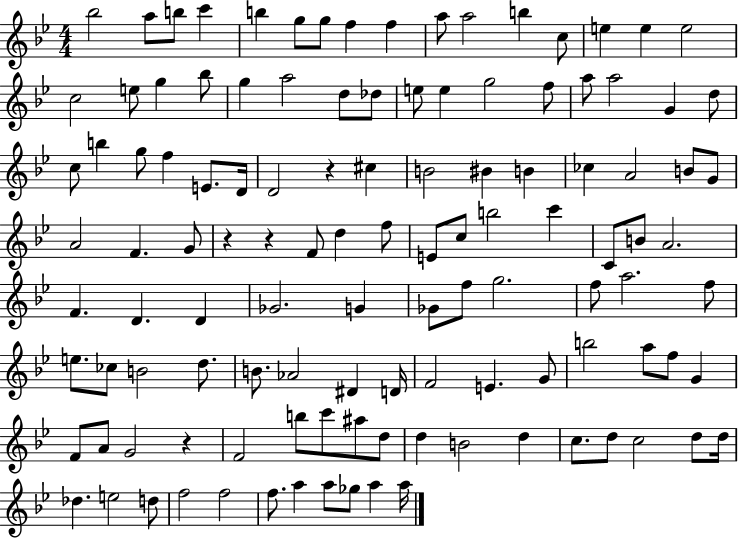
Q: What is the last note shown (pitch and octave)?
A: A5